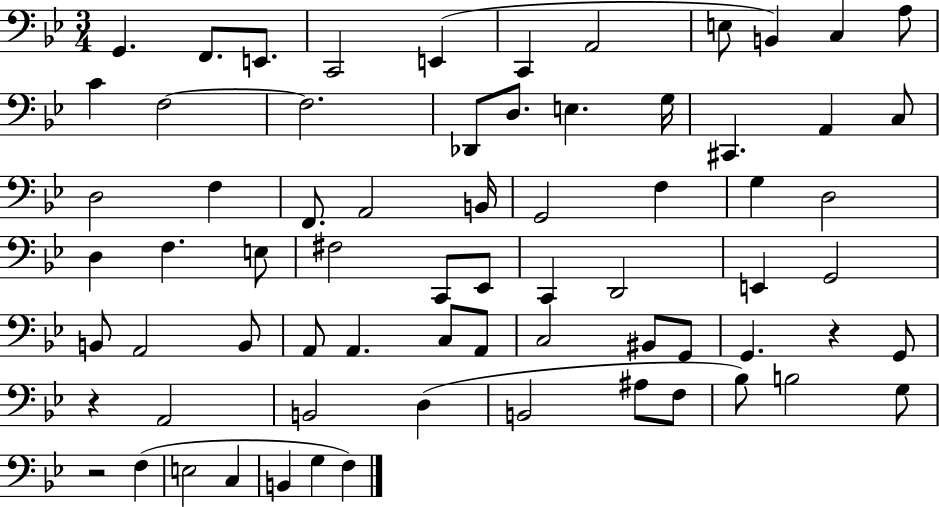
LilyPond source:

{
  \clef bass
  \numericTimeSignature
  \time 3/4
  \key bes \major
  g,4. f,8. e,8. | c,2 e,4( | c,4 a,2 | e8 b,4) c4 a8 | \break c'4 f2~ | f2. | des,8 d8. e4. g16 | cis,4. a,4 c8 | \break d2 f4 | f,8. a,2 b,16 | g,2 f4 | g4 d2 | \break d4 f4. e8 | fis2 c,8 ees,8 | c,4 d,2 | e,4 g,2 | \break b,8 a,2 b,8 | a,8 a,4. c8 a,8 | c2 bis,8 g,8 | g,4. r4 g,8 | \break r4 a,2 | b,2 d4( | b,2 ais8 f8 | bes8) b2 g8 | \break r2 f4( | e2 c4 | b,4 g4 f4) | \bar "|."
}